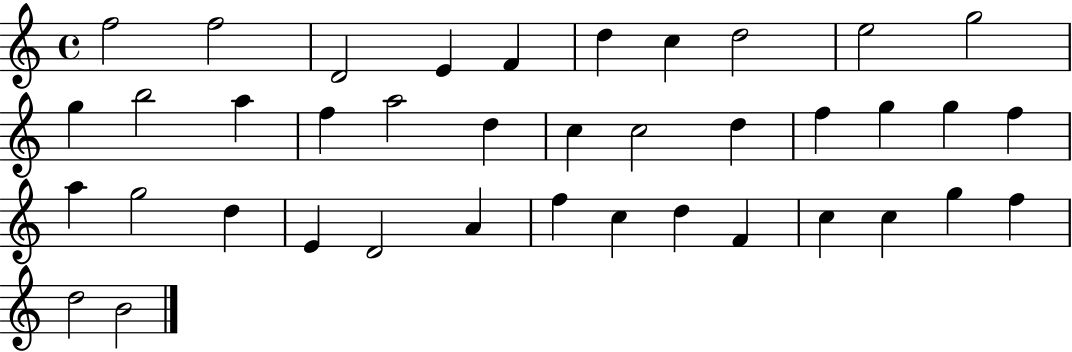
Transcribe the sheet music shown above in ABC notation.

X:1
T:
M:C
L:1/8
K:C
f4 f4 | D4 E2 F2 | d2 c2 d4 | e4 g4 |
g2 b4 a2 | f2 a4 d2 | c2 c4 d2 | f2 g2 g2 f2 |
a2 g4 d2 | E2 D4 A2 | f2 c2 d2 F2 | c2 c2 g2 f2 |
d4 B4 |]